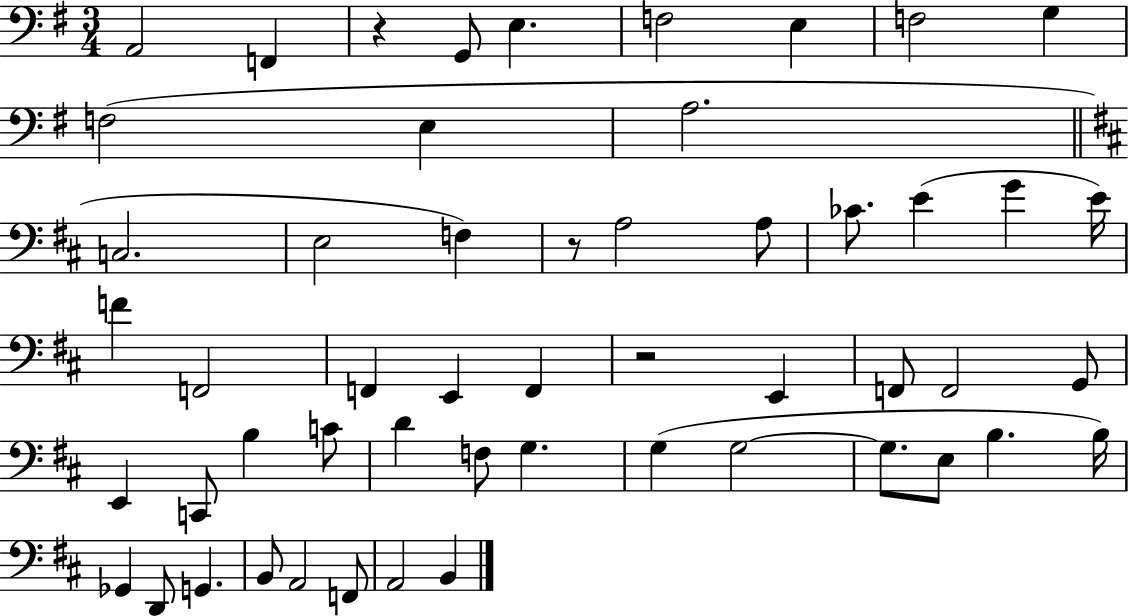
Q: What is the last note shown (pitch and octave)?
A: B2